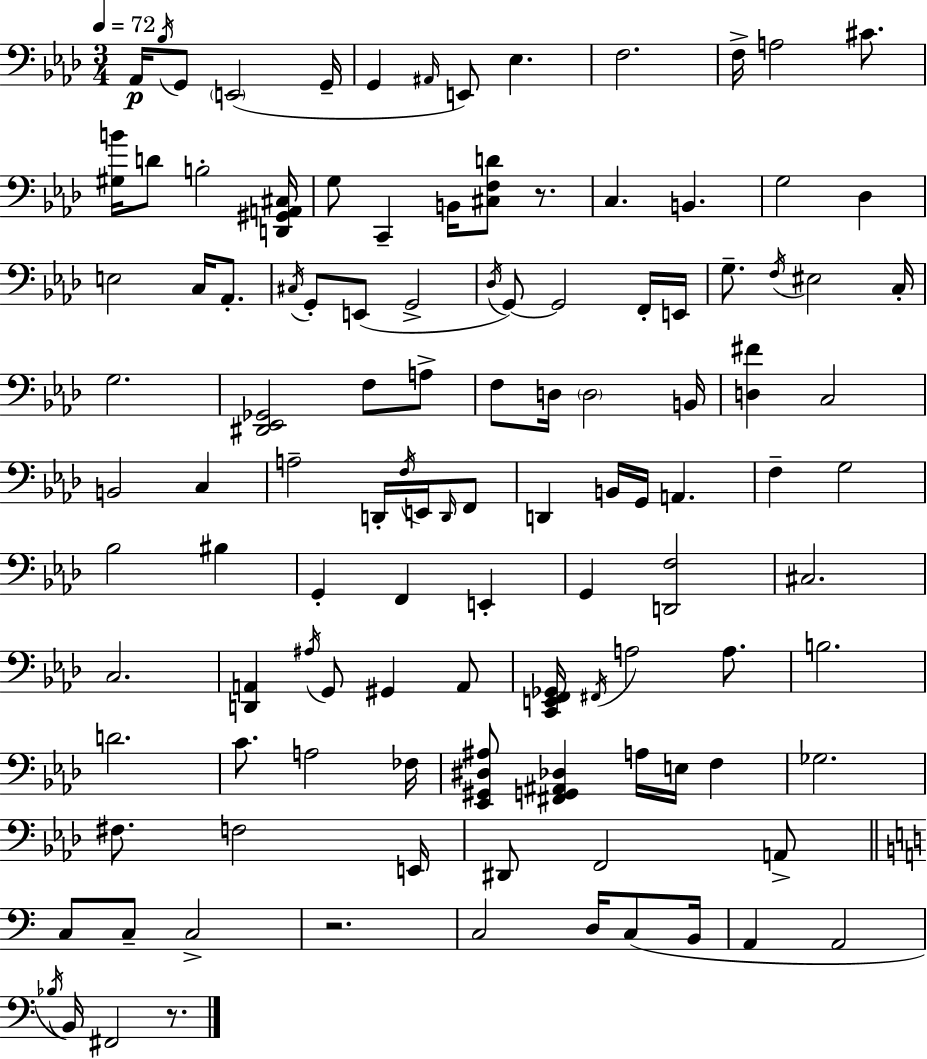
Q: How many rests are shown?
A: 3